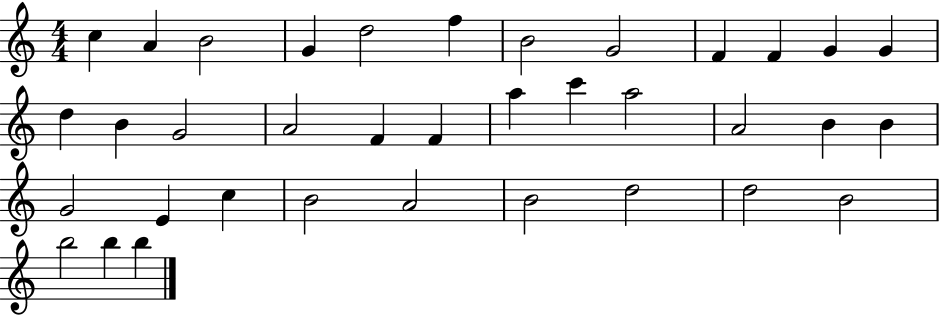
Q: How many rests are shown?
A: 0